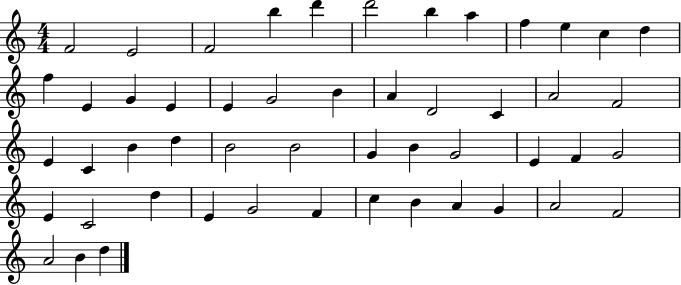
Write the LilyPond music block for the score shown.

{
  \clef treble
  \numericTimeSignature
  \time 4/4
  \key c \major
  f'2 e'2 | f'2 b''4 d'''4 | d'''2 b''4 a''4 | f''4 e''4 c''4 d''4 | \break f''4 e'4 g'4 e'4 | e'4 g'2 b'4 | a'4 d'2 c'4 | a'2 f'2 | \break e'4 c'4 b'4 d''4 | b'2 b'2 | g'4 b'4 g'2 | e'4 f'4 g'2 | \break e'4 c'2 d''4 | e'4 g'2 f'4 | c''4 b'4 a'4 g'4 | a'2 f'2 | \break a'2 b'4 d''4 | \bar "|."
}